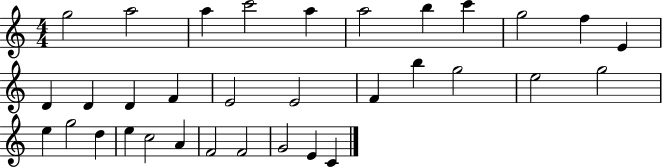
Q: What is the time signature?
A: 4/4